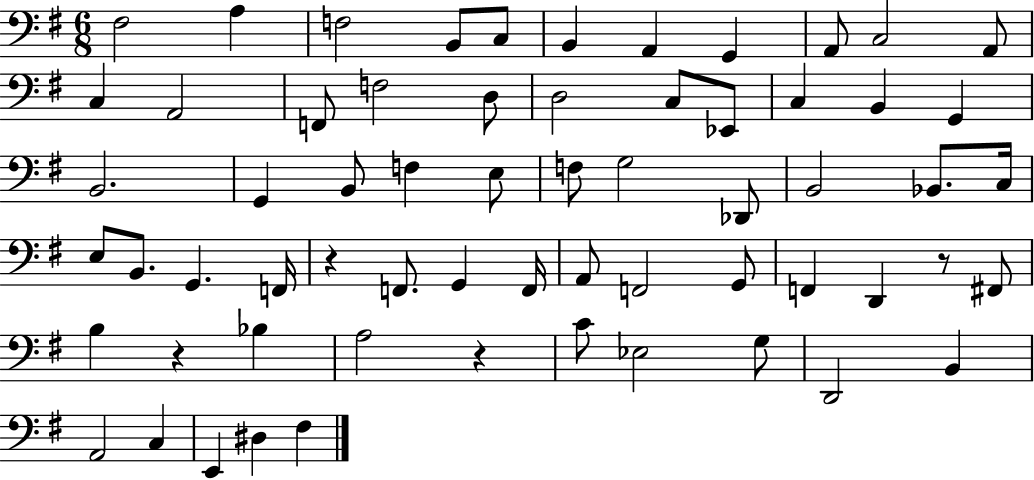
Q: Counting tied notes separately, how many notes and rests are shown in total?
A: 63